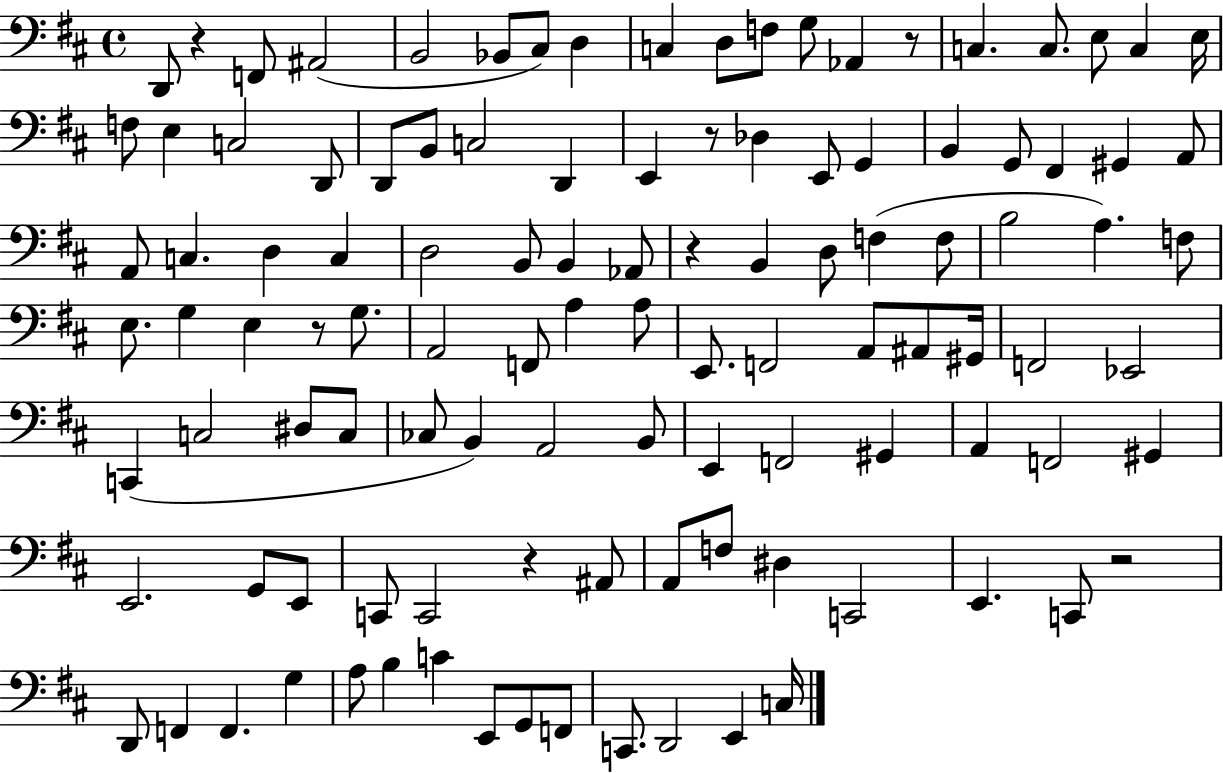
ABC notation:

X:1
T:
M:C
L:1/8
K:D clef=bass
D,, z2 =F,, (^A,,4 | B,,4 _B,, C,) D,2 | =C,2 D, =F, G, _A,,2 z | =C,3 =C,3/2 E, =C,2 E,/2 |
=F, E,2 =C,4 D,, | D,, B,, =C,4 D,,2 | E,,2 z _D,2 E,, G,,2 | B,,2 G,, F,,2 ^G,,2 A,, |
A,, =C,3 D,2 =C,2 | D,4 B,, B,,2 _A,, | z2 B,,2 D, (=F,2 =F, | B,4 A,3) =F, |
E,3/2 G,2 E,2 z G,3/2 | A,,4 =F,, A,2 A, | E,,3/2 =F,,4 A,, ^A,, ^G,,/2 | =F,,4 _E,,4 |
(=C,,2 =C,4 ^D, =C, | _C, B,,2) A,,4 B,, | E,,2 =F,,4 ^G,,2 | A,,2 =F,,4 ^G,,2 |
E,,6 G,, E,, | =C,, =C,,4 z2 ^A,, | A,, =F, ^D,2 =C,,4 | E,,3 =C,, z4 |
D,, =F,,2 =F,,3 G,2 | A, B,2 =C2 E,, G,, =F,, | =C,,3/2 D,,4 E,,2 =C,/2 |]